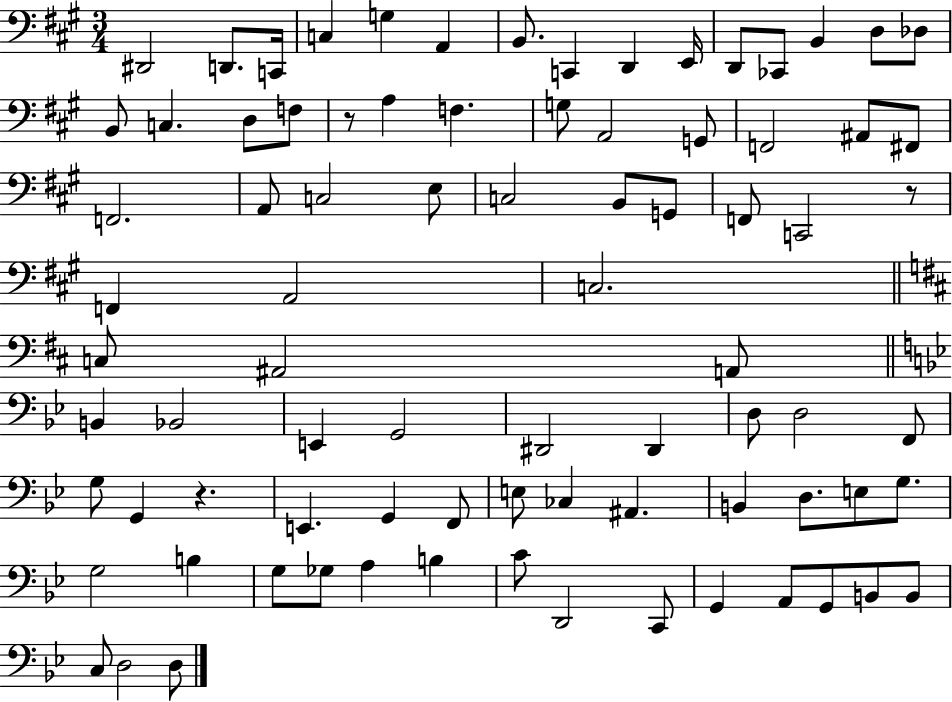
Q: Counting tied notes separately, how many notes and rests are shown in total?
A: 83